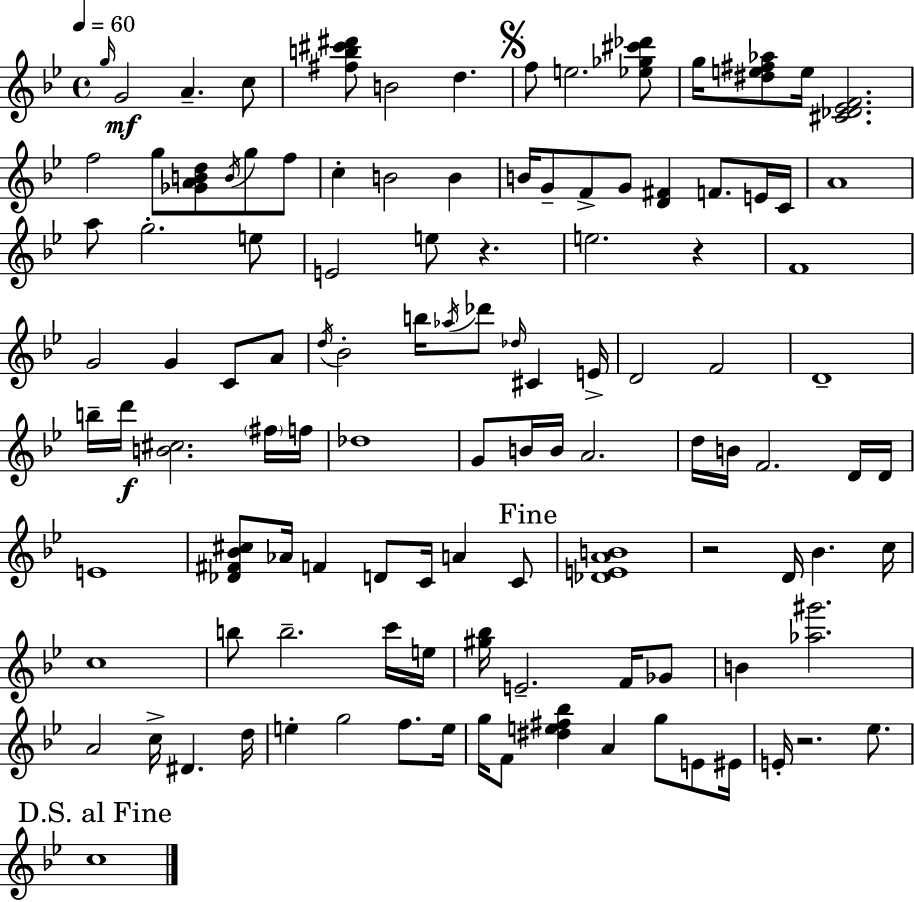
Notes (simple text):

{G5/s} G4/h A4/q. C5/e [F#5,B5,C#6,D#6]/e B4/h D5/q. F5/e E5/h. [Eb5,Gb5,C#6,Db6]/e G5/s [D#5,E5,F#5,Ab5]/e E5/s [C#4,Db4,Eb4,F4]/h. F5/h G5/e [Gb4,A4,B4,D5]/e {B4/s} G5/e F5/e C5/q B4/h B4/q B4/s G4/e F4/e G4/e [D4,F#4]/q F4/e. E4/s C4/s A4/w A5/e G5/h. E5/e E4/h E5/e R/q. E5/h. R/q F4/w G4/h G4/q C4/e A4/e {D5/s} Bb4/h B5/s {Ab5/s} Db6/e {Db5/s} C#4/q E4/s D4/h F4/h D4/w B5/s D6/s [B4,C#5]/h. F#5/s F5/s Db5/w G4/e B4/s B4/s A4/h. D5/s B4/s F4/h. D4/s D4/s E4/w [Db4,F#4,Bb4,C#5]/e Ab4/s F4/q D4/e C4/s A4/q C4/e [Db4,E4,A4,B4]/w R/h D4/s Bb4/q. C5/s C5/w B5/e B5/h. C6/s E5/s [G#5,Bb5]/s E4/h. F4/s Gb4/e B4/q [Ab5,G#6]/h. A4/h C5/s D#4/q. D5/s E5/q G5/h F5/e. E5/s G5/s F4/e [D#5,E5,F#5,Bb5]/q A4/q G5/e E4/e E#4/s E4/s R/h. Eb5/e. C5/w